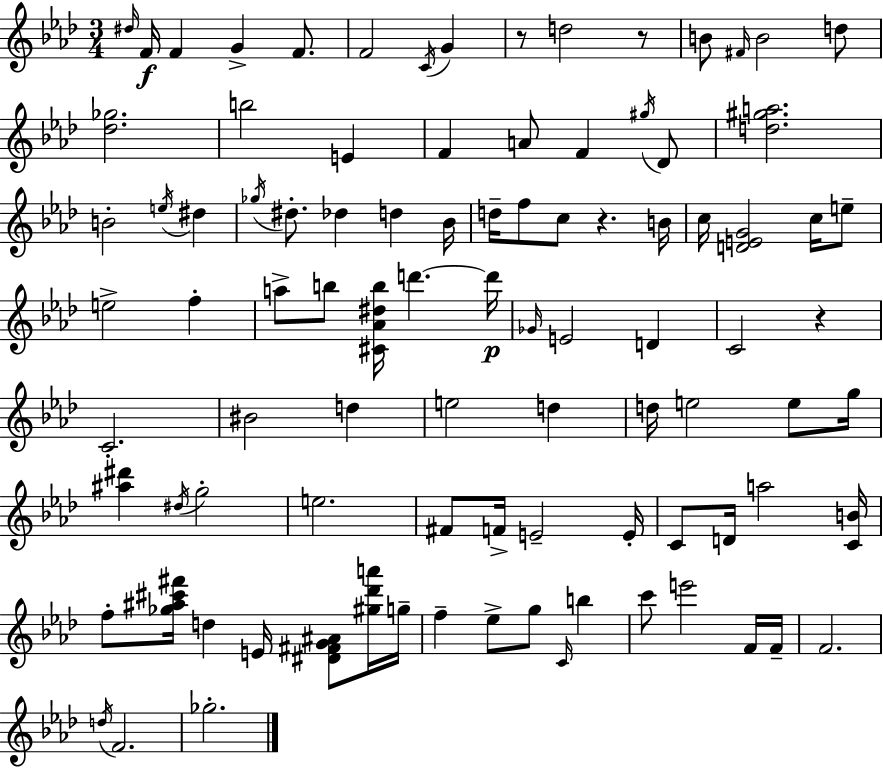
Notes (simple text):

{D#5/s} F4/s F4/q G4/q F4/e. F4/h {C4/s} G4/q R/e D5/h R/e B4/e {F#4/s} B4/h D5/e [Db5,Gb5]/h. B5/h E4/q F4/q A4/e F4/q {G#5/s} Db4/e [D5,G#5,A5]/h. B4/h {E5/s} D#5/q {Gb5/s} D#5/e. Db5/q D5/q Bb4/s D5/s F5/e C5/e R/q. B4/s C5/s [D4,E4,G4]/h C5/s E5/e E5/h F5/q A5/e B5/e [C#4,Ab4,D#5,B5]/s D6/q. D6/s {Gb4/s} E4/h D4/q C4/h R/q C4/h. B#4/h D5/q E5/h D5/q D5/s E5/h E5/e G5/s [A#5,D#6]/q {D#5/s} G5/h E5/h. F#4/e F4/s E4/h E4/s C4/e D4/s A5/h [C4,B4]/s F5/e [Gb5,A#5,C#6,F#6]/s D5/q E4/s [D#4,F#4,G4,A#4]/e [G#5,Db6,A6]/s G5/s F5/q Eb5/e G5/e {C4/s} B5/q C6/e E6/h F4/s F4/s F4/h. {D5/s} F4/h. Gb5/h.